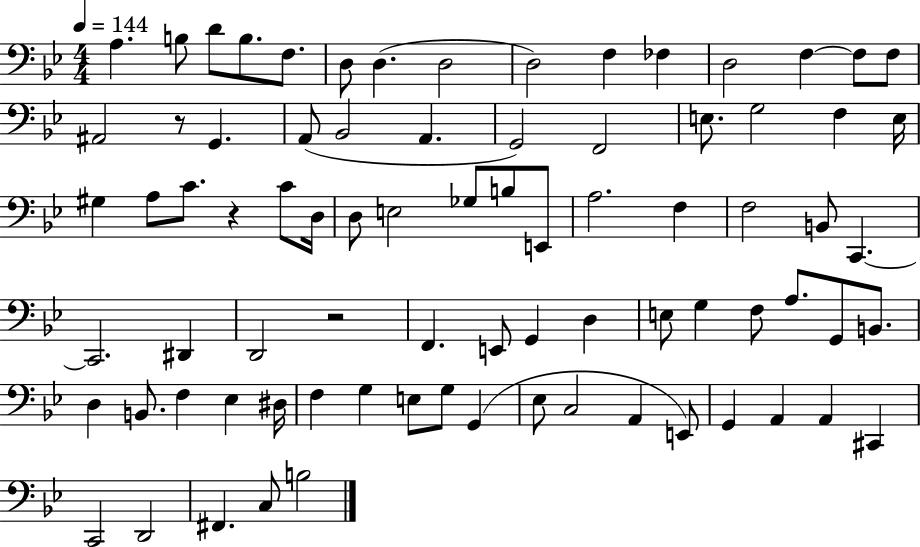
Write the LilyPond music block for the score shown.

{
  \clef bass
  \numericTimeSignature
  \time 4/4
  \key bes \major
  \tempo 4 = 144
  a4. b8 d'8 b8. f8. | d8 d4.( d2 | d2) f4 fes4 | d2 f4~ f8 f8 | \break ais,2 r8 g,4. | a,8( bes,2 a,4. | g,2) f,2 | e8. g2 f4 e16 | \break gis4 a8 c'8. r4 c'8 d16 | d8 e2 ges8 b8 e,8 | a2. f4 | f2 b,8 c,4.~ | \break c,2. dis,4 | d,2 r2 | f,4. e,8 g,4 d4 | e8 g4 f8 a8. g,8 b,8. | \break d4 b,8. f4 ees4 dis16 | f4 g4 e8 g8 g,4( | ees8 c2 a,4 e,8) | g,4 a,4 a,4 cis,4 | \break c,2 d,2 | fis,4. c8 b2 | \bar "|."
}